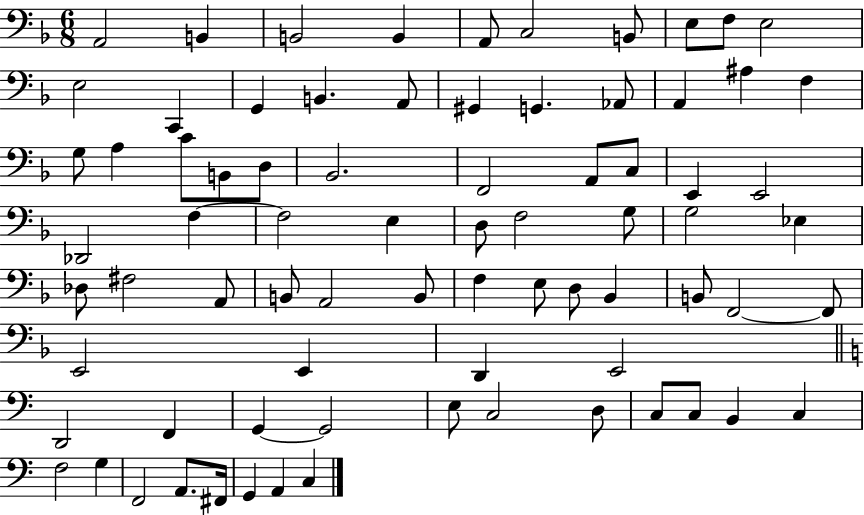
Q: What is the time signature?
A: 6/8